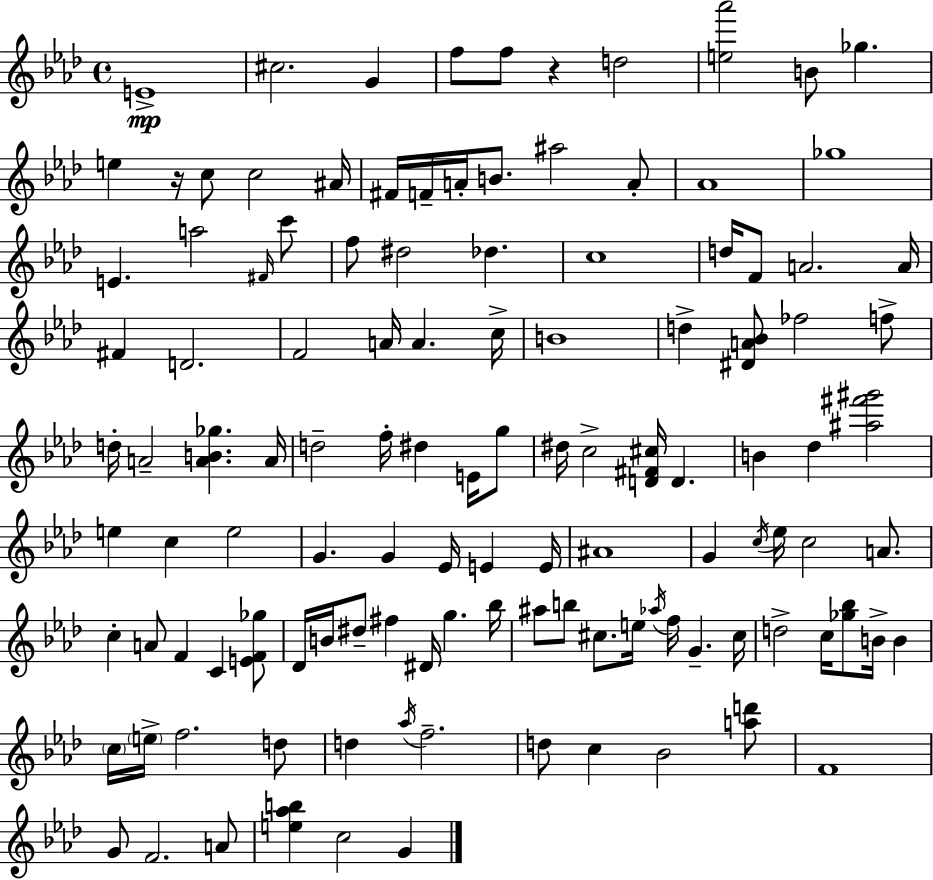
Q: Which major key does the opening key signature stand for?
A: Ab major